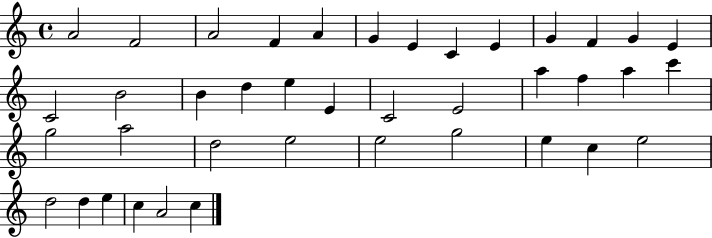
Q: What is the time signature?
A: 4/4